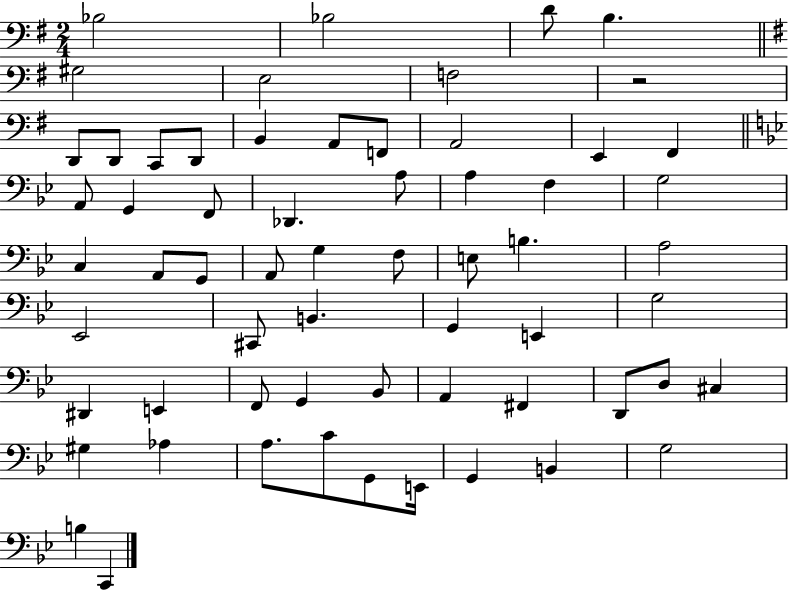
X:1
T:
M:2/4
L:1/8
K:G clef=bass
_B,4 | _B,4 | D B,3 ||
K:Em clef=bass
^G,4 | E,4 | =F,4 | z4 |
D,, D,, C,, D,, | B,,2 A,, =F,, | A,,4 | E,,2 F,,2 ||
K:Gm clef=bass
A,, G,,2 F,, | _D,,3 A, | A,2 F,2 | G,4 |
C,2 A,, G,, | A,, G,2 F, | =E, =B,3 | A,4 |
E,,4 | ^C,, =B,,3 | G,,2 =E,,2 | G,4 |
^D,,2 =E,,2 | F,, G,,2 B,, | A,,2 ^F,,2 | D,, D, ^C,2 |
^G,2 _A,2 | A,3/2 C G,, =E,,/2 | G,,2 =B,,2 | G,4 |
=B,2 C,,2 |]